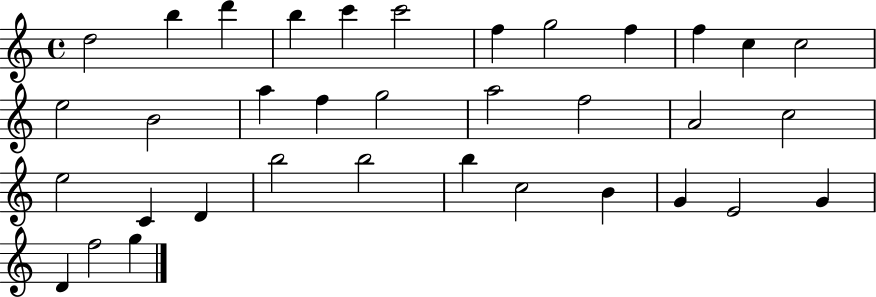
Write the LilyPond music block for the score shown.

{
  \clef treble
  \time 4/4
  \defaultTimeSignature
  \key c \major
  d''2 b''4 d'''4 | b''4 c'''4 c'''2 | f''4 g''2 f''4 | f''4 c''4 c''2 | \break e''2 b'2 | a''4 f''4 g''2 | a''2 f''2 | a'2 c''2 | \break e''2 c'4 d'4 | b''2 b''2 | b''4 c''2 b'4 | g'4 e'2 g'4 | \break d'4 f''2 g''4 | \bar "|."
}